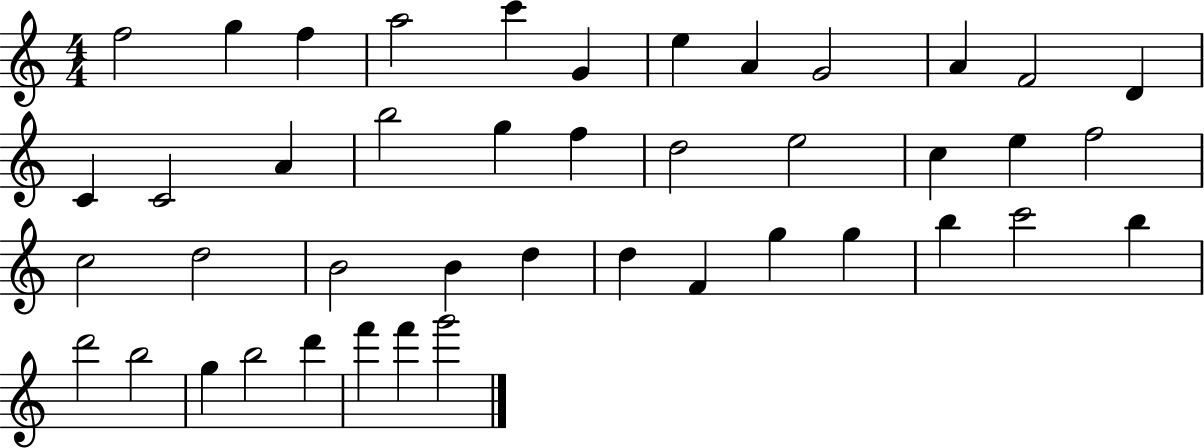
X:1
T:
M:4/4
L:1/8
K:C
f4 g2 f2 | a4 c'2 G2 | e2 A2 G4 | A2 F4 D2 |
C2 C4 A2 | b4 g2 f2 | d4 e4 | c2 e2 f4 |
c4 d4 | B4 B2 d2 | d2 F2 g2 g2 | b2 c'4 b2 |
d'4 b4 | g2 b4 d'2 | f'2 f'2 g'4 |]